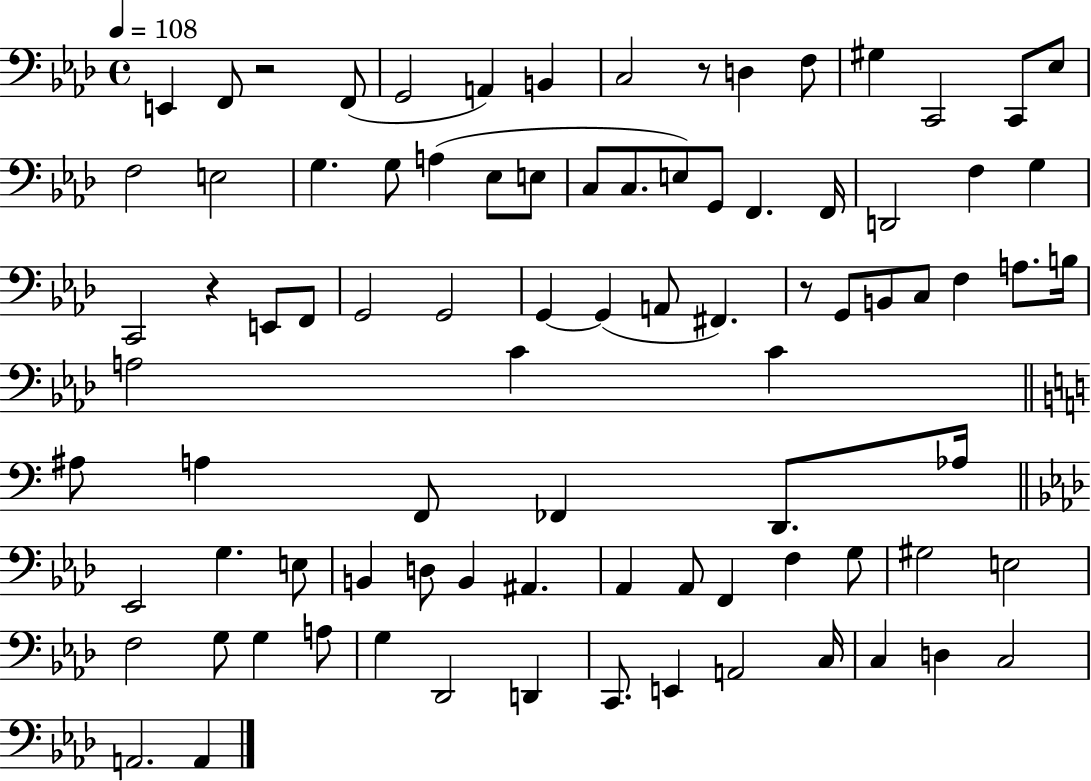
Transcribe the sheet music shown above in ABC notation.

X:1
T:
M:C
L:1/8
Q:1/4=108
K:Ab clef=bass
=E,,2 F,, z4 (F,, | G,,4 =A,,2) =B,,2 | C,4 z =D,2 F, | ^G,2 C,,4 C,, E, |
F,4 =E,4 | G,3 G, (=A,2 E, =E, | C, C,3/2 =E,) G,, F,,3 F,,/2 | =D,,4 F,2 G,2 |
C,,4 z2 =E,, F,, | G,,4 G,,4 | G,,2- (G,,2 =A,, ^F,,3) | z G,, =B,, C, F,2 =A,3/2 =B,/2 |
=A,4 C2 C2 ||
K:C clef=bass
^A, =A,2 F,, _F,,2 D,,3/2 _A,/2 ||
K:Fm clef=bass
E,,4 G,3 =E, | =B,,2 =D, =B,,2 ^A,,3 | A,,2 A,, F,,2 F,2 G, | ^G,4 =E,4 |
F,4 G, G,2 =A, | G,2 D,,4 =D,,2 | C,,3/2 =E,,2 =A,,4 C,/2 | C,2 =D,2 C,4 |
=A,,6 =A,,2 |]